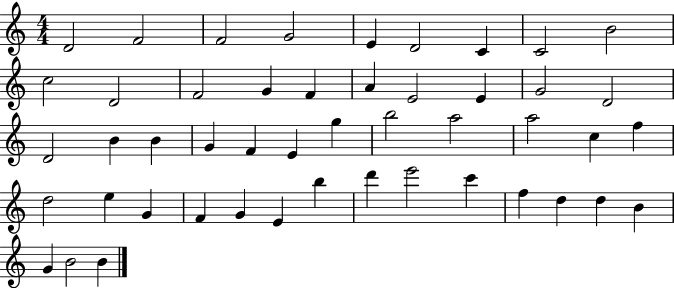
X:1
T:
M:4/4
L:1/8
K:C
D4 F4 | F4 G4 | E2 D4 C2 | C4 B4 |
c4 D4 | F4 G2 F2 | A2 E4 E2 | G4 D4 |
D4 B2 B2 | G2 F2 E2 g2 | b4 a4 | a4 c2 f2 |
d4 e2 G2 | F2 G2 E2 b2 | d'2 e'4 c'2 | f2 d2 d2 B2 |
G2 B4 B2 |]